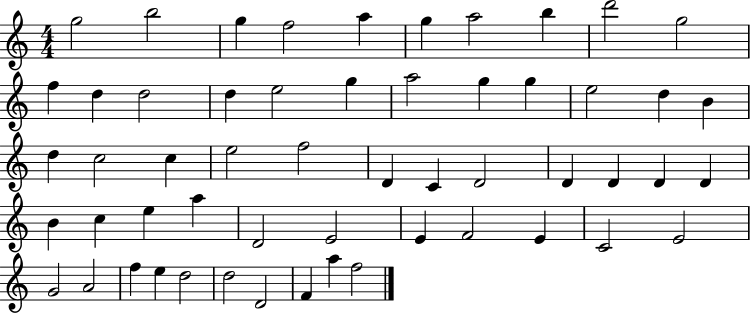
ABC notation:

X:1
T:
M:4/4
L:1/8
K:C
g4 b4 | g2 f4 a2 | g2 a4 b2 | d'4 g4 |
f2 d2 d4 | d2 e4 g2 | a4 g2 g2 | e4 d2 B2 |
d2 c4 c2 | e4 f4 | D2 C2 D4 | D2 D2 D2 D2 |
B2 c2 e2 a2 | D4 E4 | E2 F4 E2 | C4 E4 |
G4 A4 | f2 e2 d4 | d4 D4 | F2 a2 f4 |]